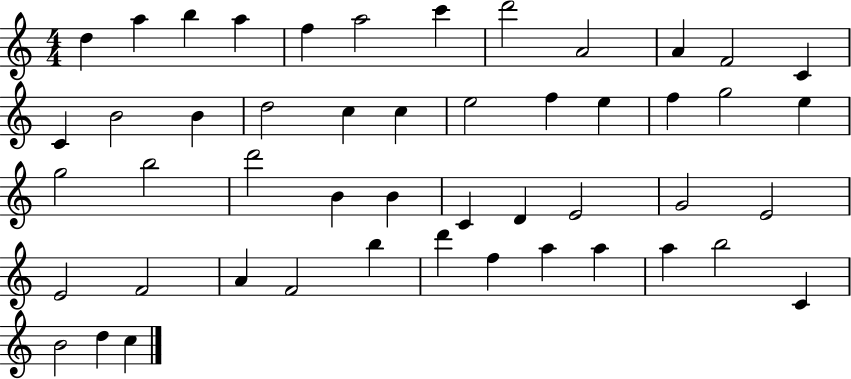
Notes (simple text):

D5/q A5/q B5/q A5/q F5/q A5/h C6/q D6/h A4/h A4/q F4/h C4/q C4/q B4/h B4/q D5/h C5/q C5/q E5/h F5/q E5/q F5/q G5/h E5/q G5/h B5/h D6/h B4/q B4/q C4/q D4/q E4/h G4/h E4/h E4/h F4/h A4/q F4/h B5/q D6/q F5/q A5/q A5/q A5/q B5/h C4/q B4/h D5/q C5/q